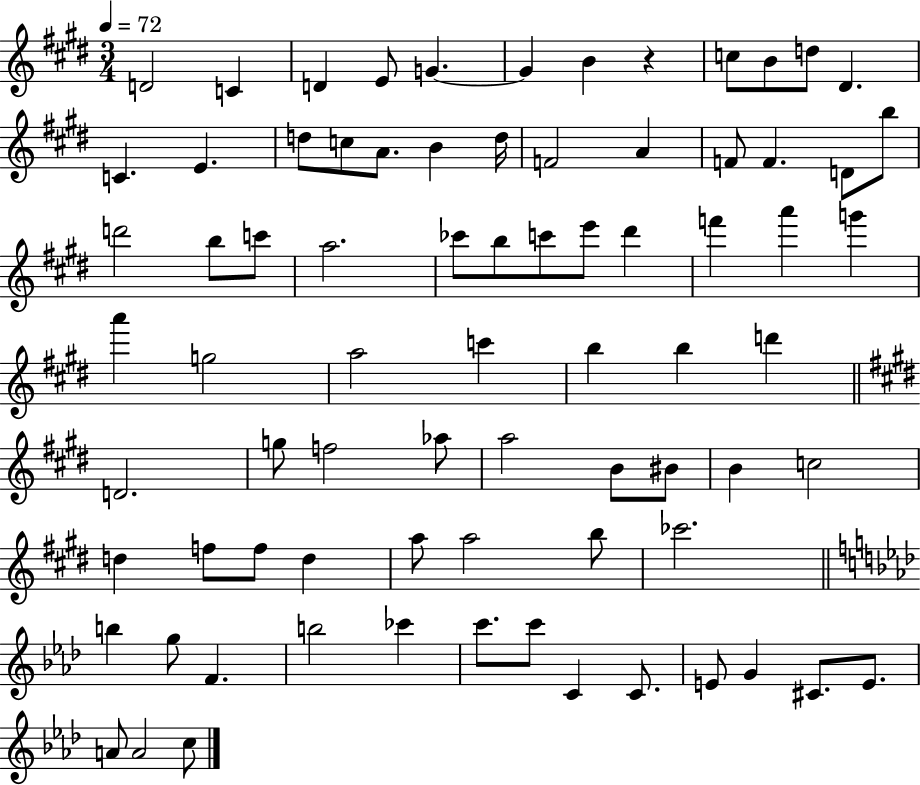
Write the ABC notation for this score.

X:1
T:
M:3/4
L:1/8
Q:1/4=72
K:E
=D4 =C2 | =D2 E =G3- | =G2 B2 z2 | =c B =d ^D3 |
=C3 E3 | =d =c A3/2 B2 =d/2 | =F4 A2 | =F =F3 =D b |
=d'4 b =c' | a6 | _c' b =c' e' d'2 | =f'2 a'2 =g'2 |
a'2 =g4 | a4 =c'2 | b2 b2 =d'2 ||
K:E
=D6 | =g =f4 _a | a4 B ^B | B2 =c4 |
=d2 =f =f =d2 | a a4 b | _c'6 ||
K:Fm
=b2 g F3 | =b4 _c'2 | c'3/2 c' C2 C3/2 | =E G2 ^C3/2 =E3/2 |
=A =A4 c |]